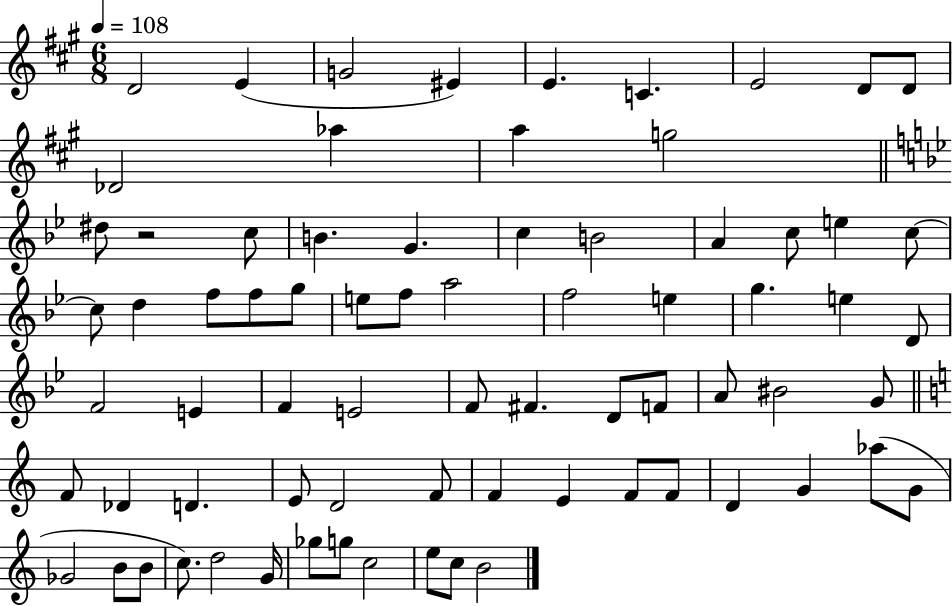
D4/h E4/q G4/h E#4/q E4/q. C4/q. E4/h D4/e D4/e Db4/h Ab5/q A5/q G5/h D#5/e R/h C5/e B4/q. G4/q. C5/q B4/h A4/q C5/e E5/q C5/e C5/e D5/q F5/e F5/e G5/e E5/e F5/e A5/h F5/h E5/q G5/q. E5/q D4/e F4/h E4/q F4/q E4/h F4/e F#4/q. D4/e F4/e A4/e B#4/h G4/e F4/e Db4/q D4/q. E4/e D4/h F4/e F4/q E4/q F4/e F4/e D4/q G4/q Ab5/e G4/e Gb4/h B4/e B4/e C5/e. D5/h G4/s Gb5/e G5/e C5/h E5/e C5/e B4/h